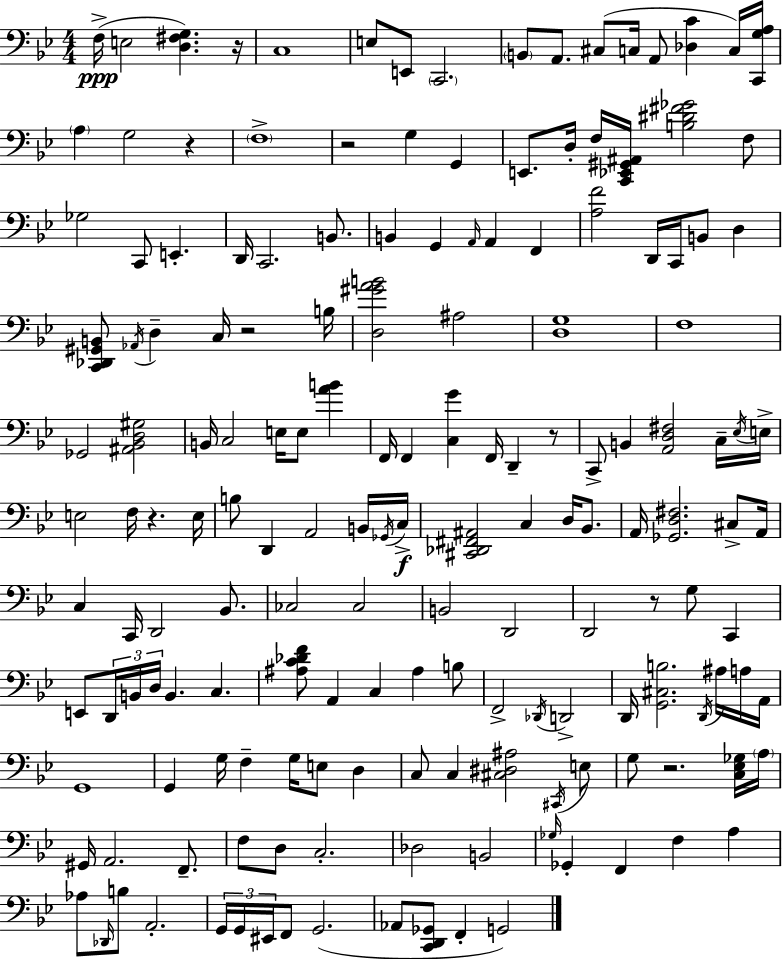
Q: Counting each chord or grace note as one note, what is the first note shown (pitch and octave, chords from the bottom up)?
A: F3